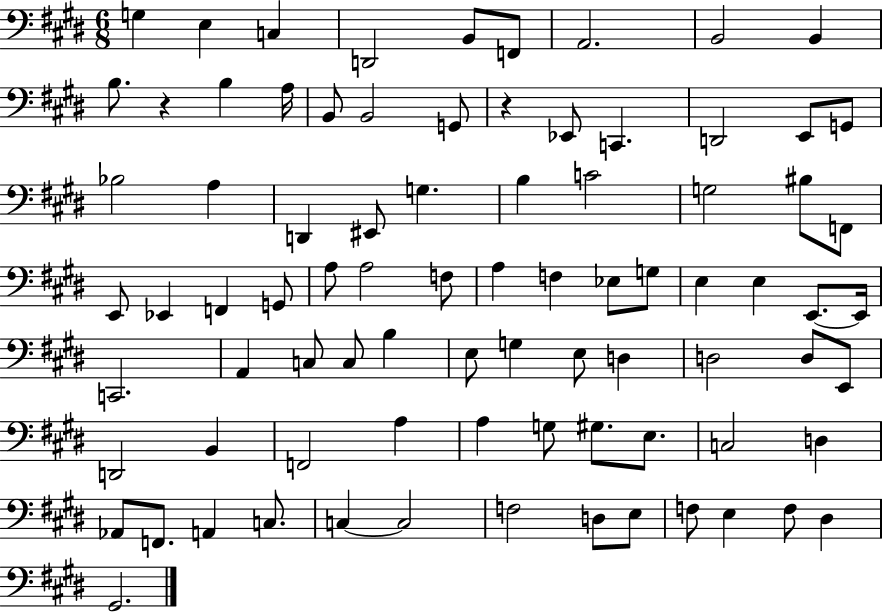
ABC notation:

X:1
T:
M:6/8
L:1/8
K:E clef=bass
=G,2 E,2 =C,2 | =D,,4 B,, =F,, | A,,6 | B,,4 B,,2 |
B,3/2 z2 B,2 A,/2 | B,, B,,4 =G,, | z2 _E,, =C,,3 | =D,,4 E,, =G,, |
_B,4 A,2 | =D,,2 ^E,, =G,3 | B,2 =C4 | =G,4 ^B, =F,, |
E,, _E,,2 =F,,2 =G,, | A, A,4 =F, | A,2 =F,2 _E, =G, | E,2 E,2 E,,3/2- E,,/2 |
=C,,6 | A,,2 =C, =C, B,2 | E, =G,2 E, =D,2 | =D,4 =D, E,, |
=D,,4 B,,2 | =F,,4 A,2 | A,2 =G, ^G,3/2 E,3/2 | =C,4 =D,2 |
_A,, =F,,3/2 =A,,2 =C,3/2 | =C,2- =C,4 | =F,4 =D, E, | =F, E,2 =F, D,2 |
G,,6 |]